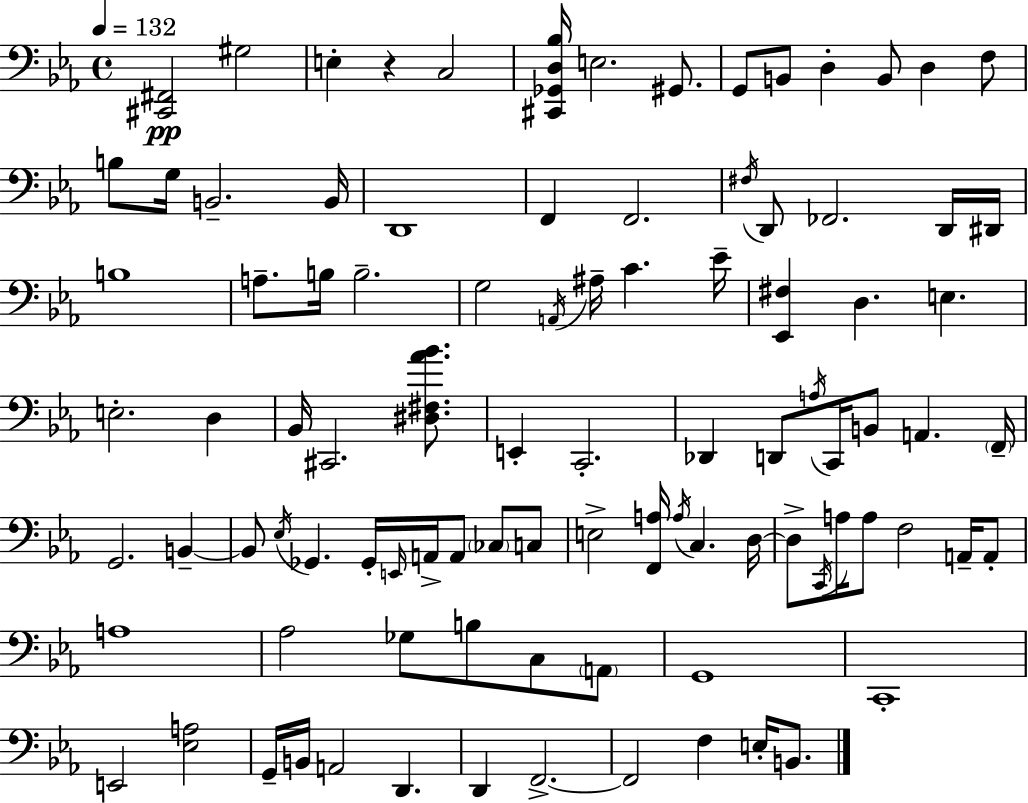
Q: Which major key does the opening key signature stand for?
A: Eb major